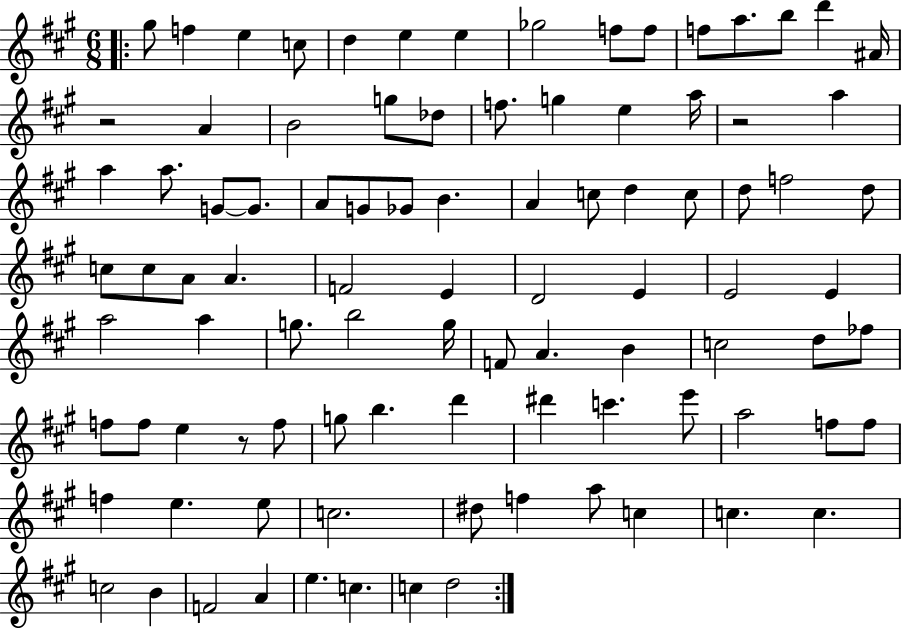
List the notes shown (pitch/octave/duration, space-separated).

G#5/e F5/q E5/q C5/e D5/q E5/q E5/q Gb5/h F5/e F5/e F5/e A5/e. B5/e D6/q A#4/s R/h A4/q B4/h G5/e Db5/e F5/e. G5/q E5/q A5/s R/h A5/q A5/q A5/e. G4/e G4/e. A4/e G4/e Gb4/e B4/q. A4/q C5/e D5/q C5/e D5/e F5/h D5/e C5/e C5/e A4/e A4/q. F4/h E4/q D4/h E4/q E4/h E4/q A5/h A5/q G5/e. B5/h G5/s F4/e A4/q. B4/q C5/h D5/e Fb5/e F5/e F5/e E5/q R/e F5/e G5/e B5/q. D6/q D#6/q C6/q. E6/e A5/h F5/e F5/e F5/q E5/q. E5/e C5/h. D#5/e F5/q A5/e C5/q C5/q. C5/q. C5/h B4/q F4/h A4/q E5/q. C5/q. C5/q D5/h